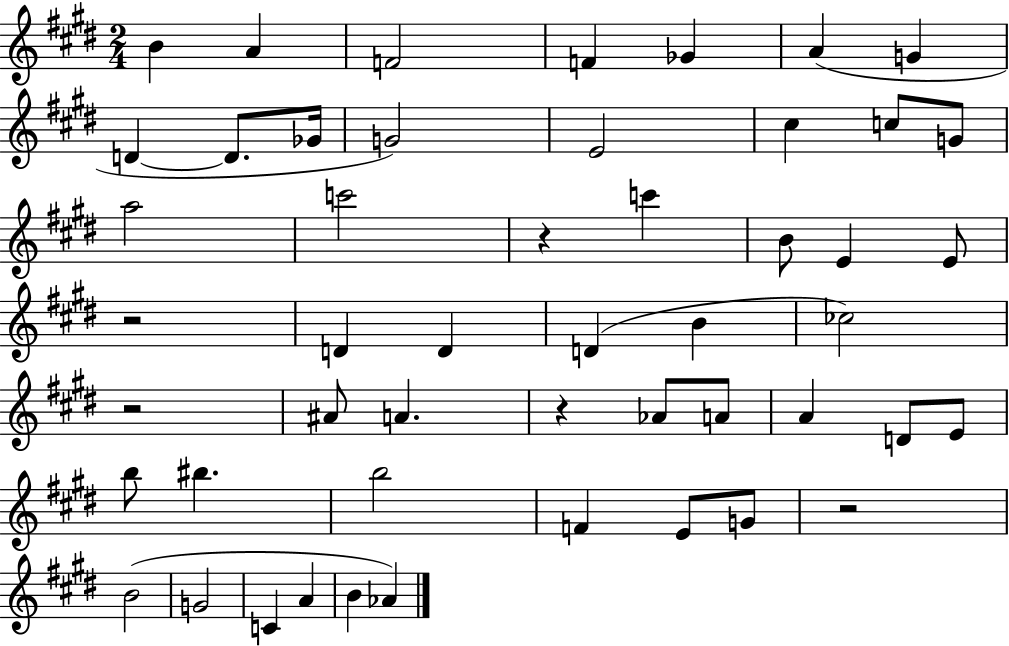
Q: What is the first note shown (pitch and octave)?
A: B4